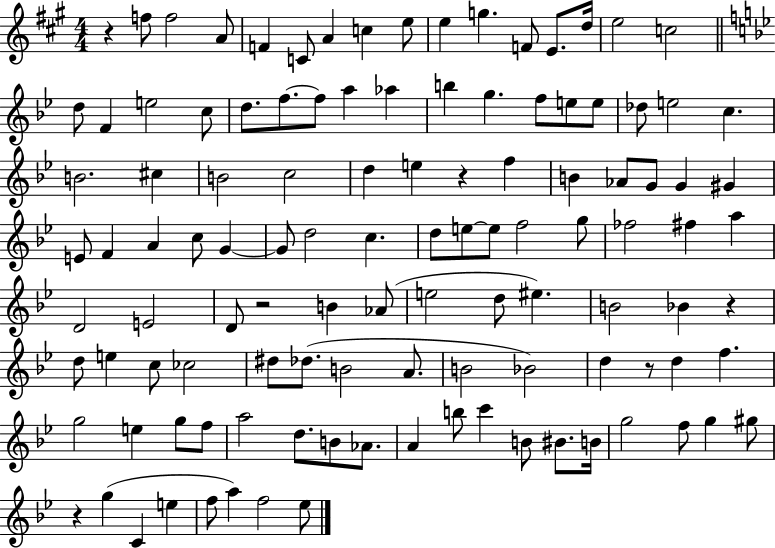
{
  \clef treble
  \numericTimeSignature
  \time 4/4
  \key a \major
  r4 f''8 f''2 a'8 | f'4 c'8 a'4 c''4 e''8 | e''4 g''4. f'8 e'8. d''16 | e''2 c''2 | \break \bar "||" \break \key bes \major d''8 f'4 e''2 c''8 | d''8. f''8.~ f''8 a''4 aes''4 | b''4 g''4. f''8 e''8 e''8 | des''8 e''2 c''4. | \break b'2. cis''4 | b'2 c''2 | d''4 e''4 r4 f''4 | b'4 aes'8 g'8 g'4 gis'4 | \break e'8 f'4 a'4 c''8 g'4~ | g'8 d''2 c''4. | d''8 e''8~ e''8 f''2 g''8 | fes''2 fis''4 a''4 | \break d'2 e'2 | d'8 r2 b'4 aes'8( | e''2 d''8 eis''4.) | b'2 bes'4 r4 | \break d''8 e''4 c''8 ces''2 | dis''8 des''8.( b'2 a'8. | b'2 bes'2) | d''4 r8 d''4 f''4. | \break g''2 e''4 g''8 f''8 | a''2 d''8. b'8 aes'8. | a'4 b''8 c'''4 b'8 bis'8. b'16 | g''2 f''8 g''4 gis''8 | \break r4 g''4( c'4 e''4 | f''8 a''4) f''2 ees''8 | \bar "|."
}